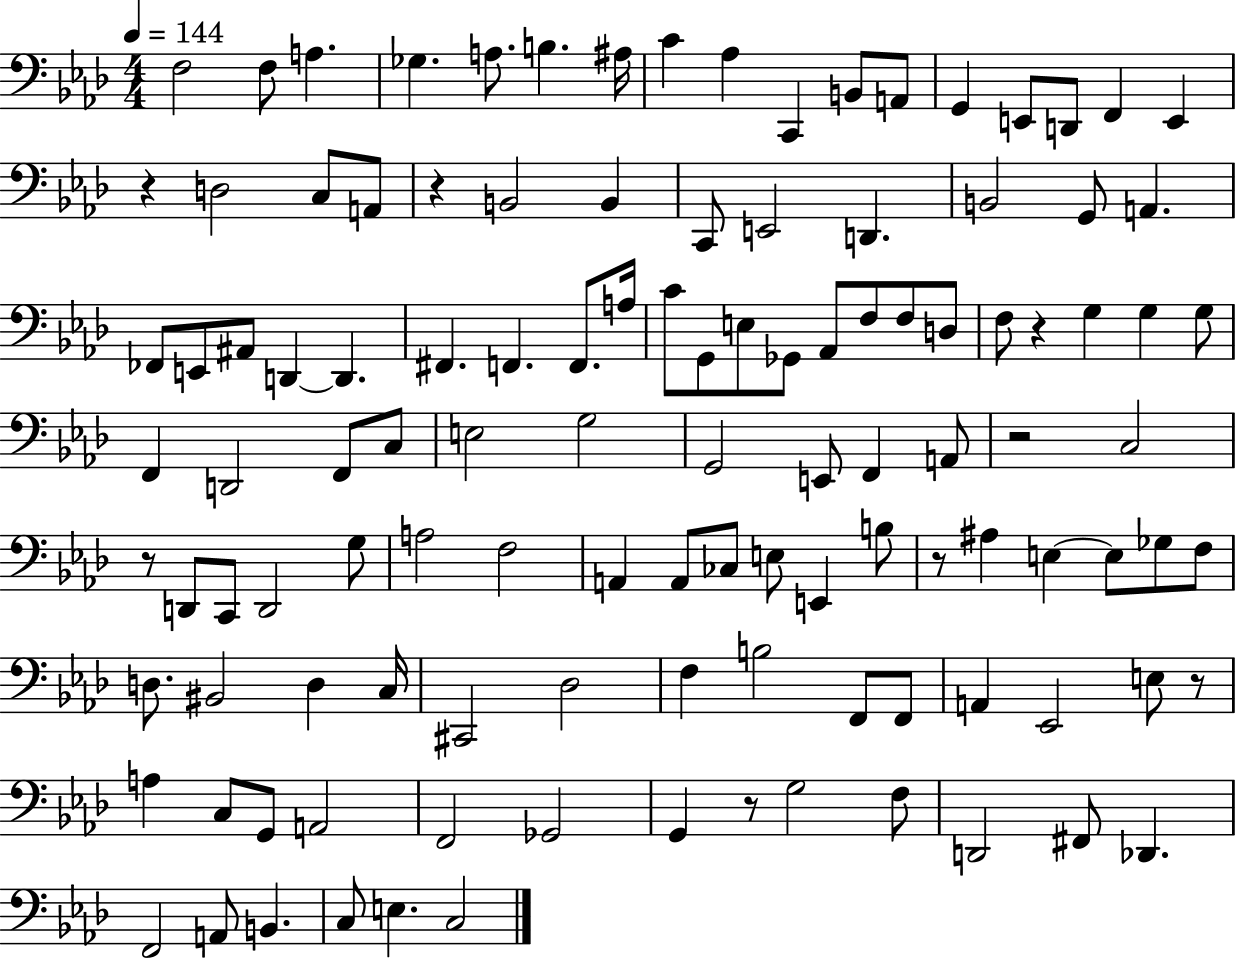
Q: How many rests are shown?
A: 8